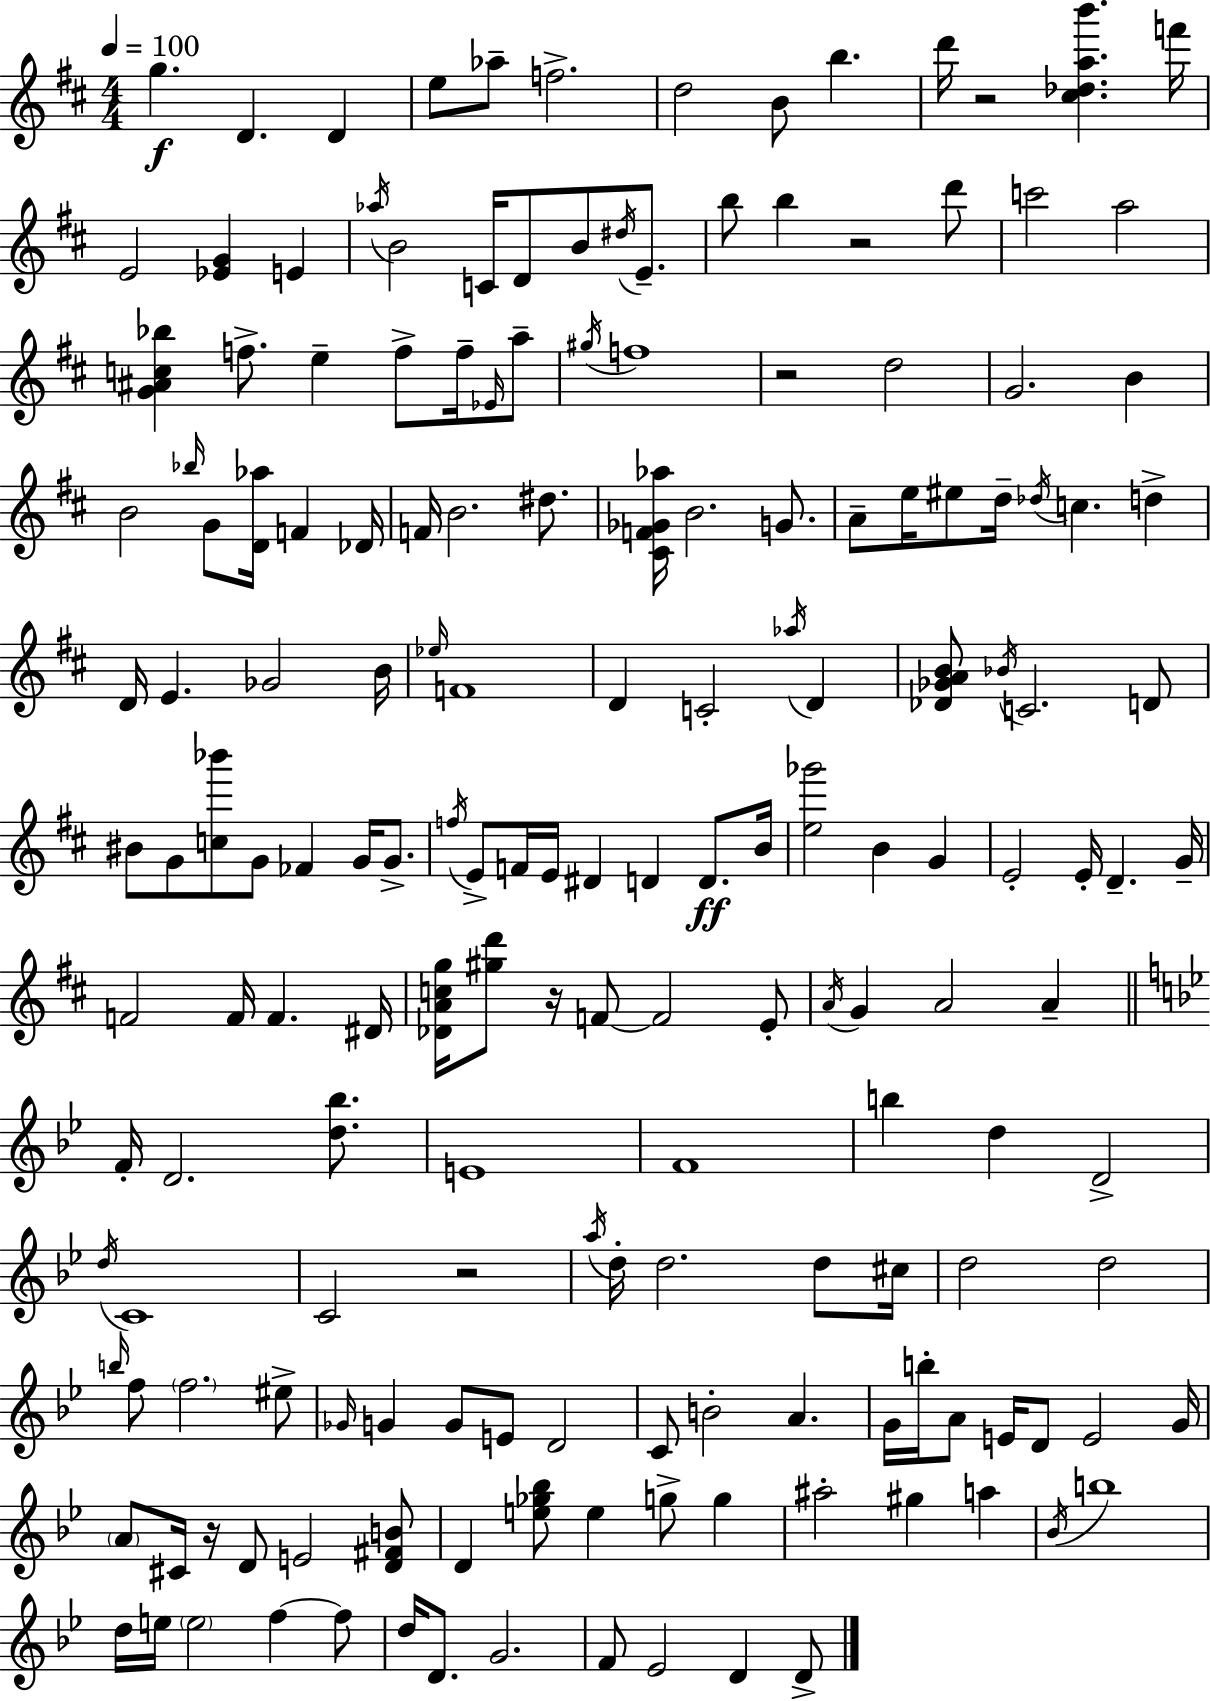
G5/q. D4/q. D4/q E5/e Ab5/e F5/h. D5/h B4/e B5/q. D6/s R/h [C#5,Db5,A5,B6]/q. F6/s E4/h [Eb4,G4]/q E4/q {Ab5/s} B4/h C4/s D4/e B4/e {D#5/s} E4/e. B5/e B5/q R/h D6/e C6/h A5/h [G4,A#4,C5,Bb5]/q F5/e. E5/q F5/e F5/s {Eb4/s} A5/e {G#5/s} F5/w R/h D5/h G4/h. B4/q B4/h {Bb5/s} G4/e [D4,Ab5]/s F4/q Db4/s F4/s B4/h. D#5/e. [C#4,F4,Gb4,Ab5]/s B4/h. G4/e. A4/e E5/s E#5/e D5/s {Db5/s} C5/q. D5/q D4/s E4/q. Gb4/h B4/s {Eb5/s} F4/w D4/q C4/h {Ab5/s} D4/q [Db4,Gb4,A4,B4]/e {Bb4/s} C4/h. D4/e B#4/e G4/e [C5,Bb6]/e G4/e Fb4/q G4/s G4/e. {F5/s} E4/e F4/s E4/s D#4/q D4/q D4/e. B4/s [E5,Gb6]/h B4/q G4/q E4/h E4/s D4/q. G4/s F4/h F4/s F4/q. D#4/s [Db4,A4,C5,G5]/s [G#5,D6]/e R/s F4/e F4/h E4/e {A4/s} G4/q A4/h A4/q F4/s D4/h. [D5,Bb5]/e. E4/w F4/w B5/q D5/q D4/h {D5/s} C4/w C4/h R/h {A5/s} D5/s D5/h. D5/e C#5/s D5/h D5/h {B5/s} F5/e F5/h. E#5/e {Gb4/s} G4/q G4/e E4/e D4/h C4/e B4/h A4/q. G4/s B5/s A4/e E4/s D4/e E4/h G4/s A4/e C#4/s R/s D4/e E4/h [D4,F#4,B4]/e D4/q [E5,Gb5,Bb5]/e E5/q G5/e G5/q A#5/h G#5/q A5/q {Bb4/s} B5/w D5/s E5/s E5/h F5/q F5/e D5/s D4/e. G4/h. F4/e Eb4/h D4/q D4/e